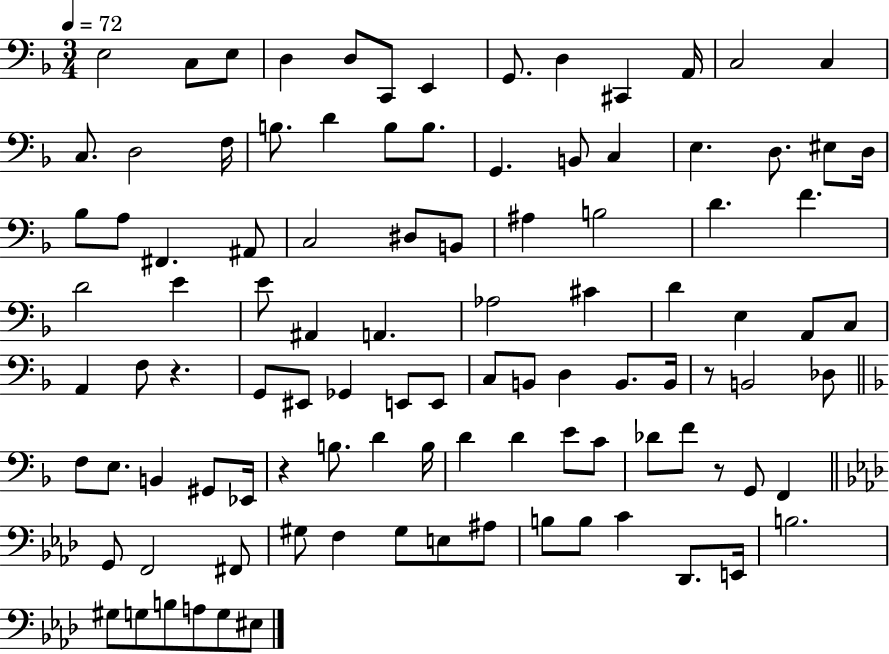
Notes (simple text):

E3/h C3/e E3/e D3/q D3/e C2/e E2/q G2/e. D3/q C#2/q A2/s C3/h C3/q C3/e. D3/h F3/s B3/e. D4/q B3/e B3/e. G2/q. B2/e C3/q E3/q. D3/e. E#3/e D3/s Bb3/e A3/e F#2/q. A#2/e C3/h D#3/e B2/e A#3/q B3/h D4/q. F4/q. D4/h E4/q E4/e A#2/q A2/q. Ab3/h C#4/q D4/q E3/q A2/e C3/e A2/q F3/e R/q. G2/e E#2/e Gb2/q E2/e E2/e C3/e B2/e D3/q B2/e. B2/s R/e B2/h Db3/e F3/e E3/e. B2/q G#2/e Eb2/s R/q B3/e. D4/q B3/s D4/q D4/q E4/e C4/e Db4/e F4/e R/e G2/e F2/q G2/e F2/h F#2/e G#3/e F3/q G#3/e E3/e A#3/e B3/e B3/e C4/q Db2/e. E2/s B3/h. G#3/e G3/e B3/e A3/e G3/e E#3/e